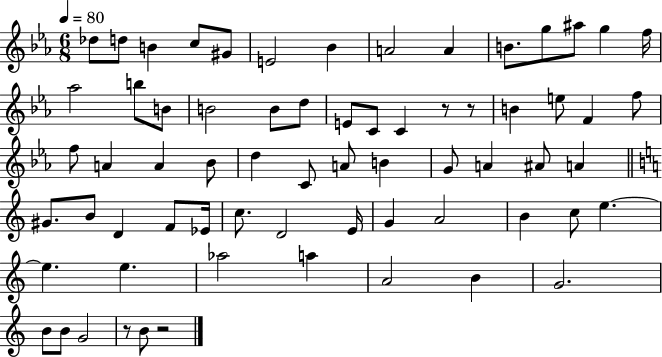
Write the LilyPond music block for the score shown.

{
  \clef treble
  \numericTimeSignature
  \time 6/8
  \key ees \major
  \tempo 4 = 80
  des''8 d''8 b'4 c''8 gis'8 | e'2 bes'4 | a'2 a'4 | b'8. g''8 ais''8 g''4 f''16 | \break aes''2 b''8 b'8 | b'2 b'8 d''8 | e'8 c'8 c'4 r8 r8 | b'4 e''8 f'4 f''8 | \break f''8 a'4 a'4 bes'8 | d''4 c'8 a'8 b'4 | g'8 a'4 ais'8 a'4 | \bar "||" \break \key c \major gis'8. b'8 d'4 f'8 ees'16 | c''8. d'2 e'16 | g'4 a'2 | b'4 c''8 e''4.~ | \break e''4. e''4. | aes''2 a''4 | a'2 b'4 | g'2. | \break b'8 b'8 g'2 | r8 b'8 r2 | \bar "|."
}